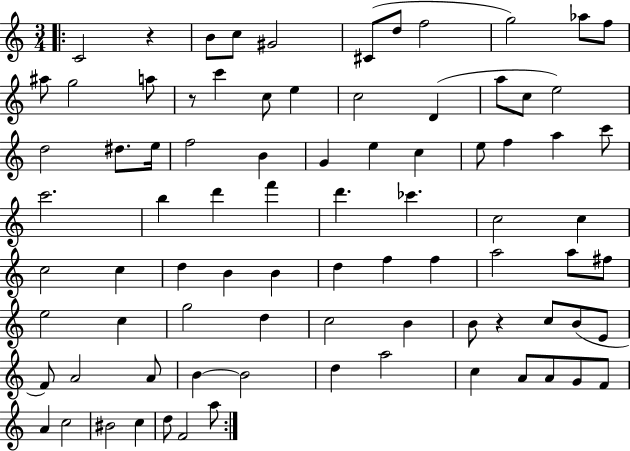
{
  \clef treble
  \numericTimeSignature
  \time 3/4
  \key c \major
  \repeat volta 2 { \bar ".|:" c'2 r4 | b'8 c''8 gis'2 | cis'8( d''8 f''2 | g''2) aes''8 f''8 | \break ais''8 g''2 a''8 | r8 c'''4 c''8 e''4 | c''2 d'4( | a''8 c''8 e''2) | \break d''2 dis''8. e''16 | f''2 b'4 | g'4 e''4 c''4 | e''8 f''4 a''4 c'''8 | \break c'''2. | b''4 d'''4 f'''4 | d'''4. ces'''4. | c''2 c''4 | \break c''2 c''4 | d''4 b'4 b'4 | d''4 f''4 f''4 | a''2 a''8 fis''8 | \break e''2 c''4 | g''2 d''4 | c''2 b'4 | b'8 r4 c''8 b'8( e'8 | \break f'8) a'2 a'8 | b'4~ b'2 | d''4 a''2 | c''4 a'8 a'8 g'8 f'8 | \break a'4 c''2 | bis'2 c''4 | d''8 f'2 a''8 | }
}